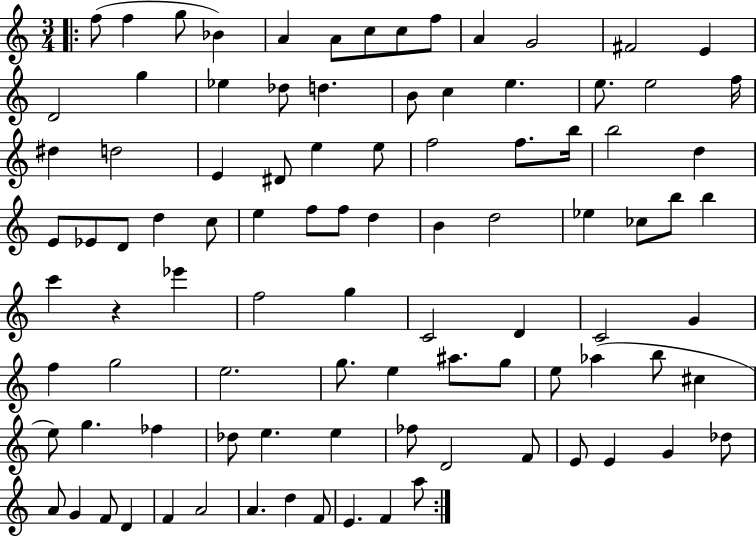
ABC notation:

X:1
T:
M:3/4
L:1/8
K:C
|: (f f2 g _B2) | A2 A c c f | A2 G4 | ^F4 E2 |
D4 g2 | _e2 _d =d3 | B c2 e3 | e3/2 e4 f/2 |
^d2 =d4 | E2 ^D e2 e | f4 f3/2 b/2 | b4 d2 |
E _E D d2 c | e2 f f d2 | B2 d4 | _e2 _c b b2 |
c'2 z2 _e'2 | f4 g2 | C4 D2 | C4 G2 |
f2 g4 | e6 | g3/2 e2 ^a3/2 g | e (_a2 b ^c2 |
e) g3 _f2 | _d e3 e2 | _f D4 =F | E E2 G2 _d |
A G2 F D2 | F2 A4 | A3 d2 F | E3 F2 a :|